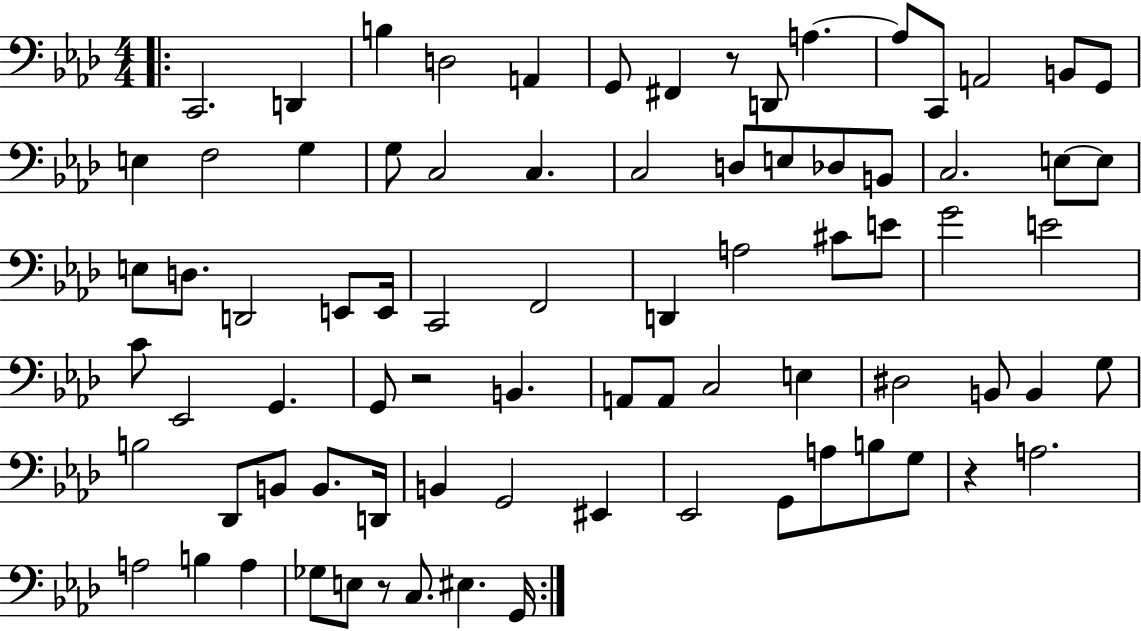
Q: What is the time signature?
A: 4/4